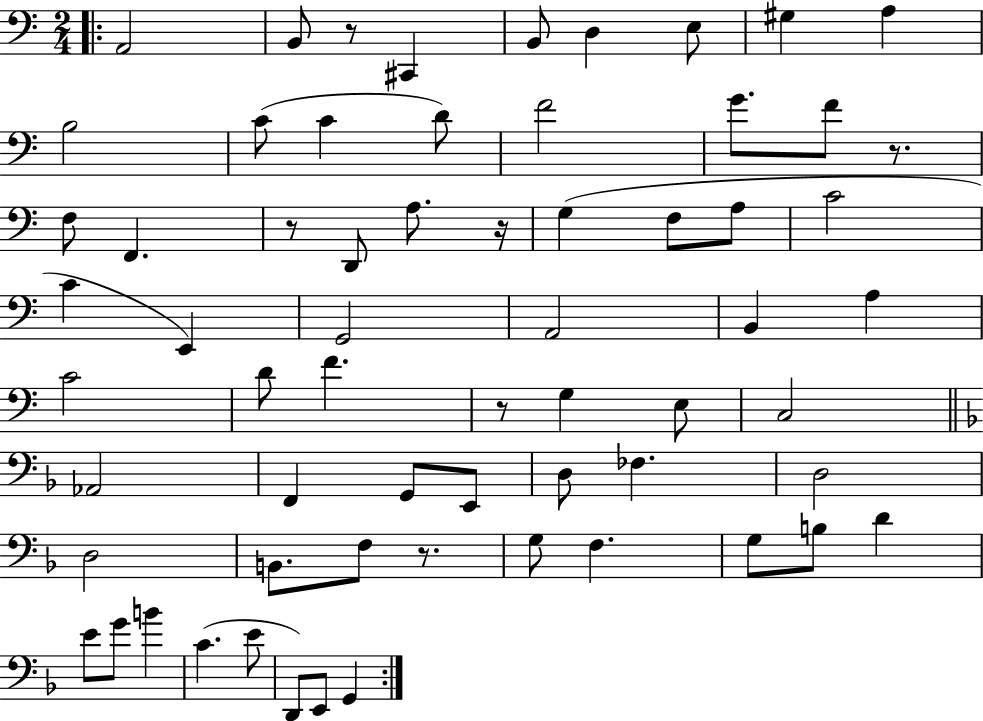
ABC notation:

X:1
T:
M:2/4
L:1/8
K:C clef=bass
|: A,,4 | B,, z ^C,,2 | B,, D,2 E, | ^G,2 A,2 |
B,4 | (C C2 D) | F4 | G3/2 F z3/2 |
F, F,,3 | z D,, A,3/2 z/2 | (G,2 F, A, | C4 |
C2 E,,2) | G,,4 | A,,4 | B,,2 A,2 |
C4 | D F3 | z G,2 E, | C,4 ||
K:F clef=bass
_A,,4 | F,,2 G,, E,, | D, _F,3 | D,4 |
D,4 | =B,,3/2 F, z3/2 | G, F,3 | G, =B, D2 |
E G =B2 | (C3 E | D,,) E,, G,,2 :|